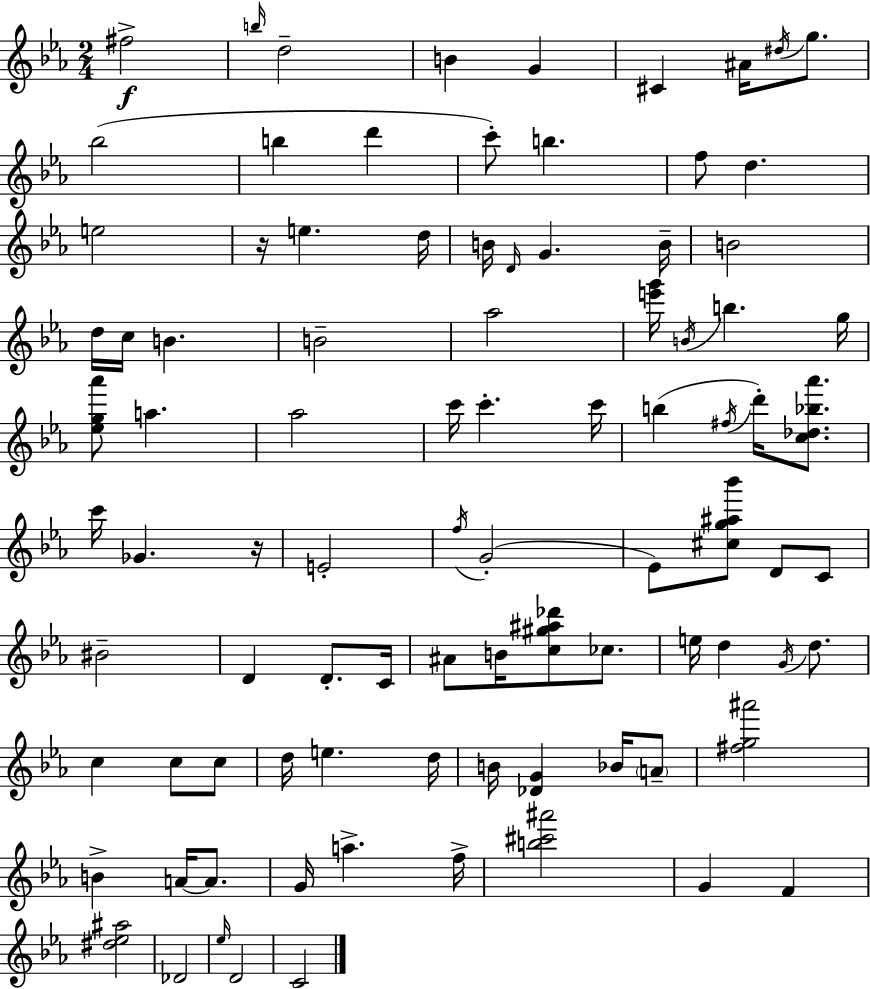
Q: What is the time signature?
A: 2/4